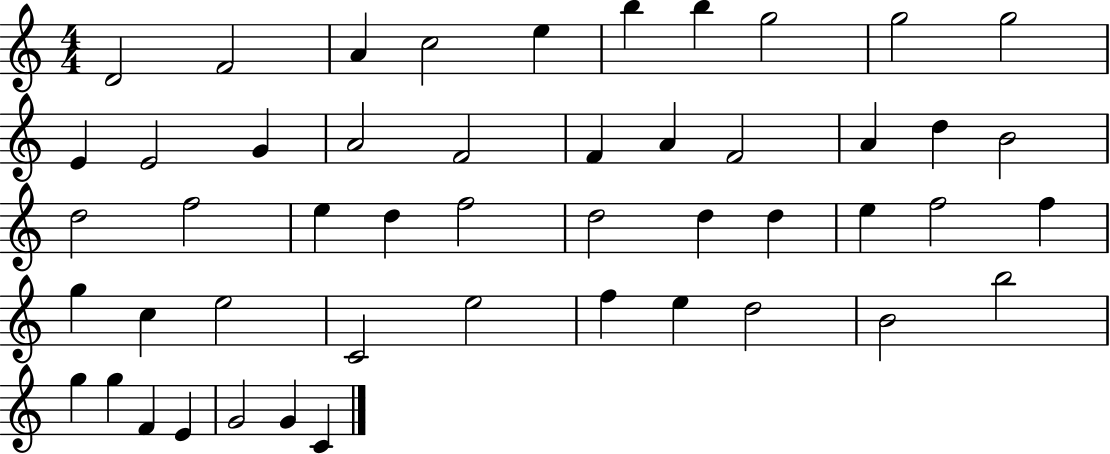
{
  \clef treble
  \numericTimeSignature
  \time 4/4
  \key c \major
  d'2 f'2 | a'4 c''2 e''4 | b''4 b''4 g''2 | g''2 g''2 | \break e'4 e'2 g'4 | a'2 f'2 | f'4 a'4 f'2 | a'4 d''4 b'2 | \break d''2 f''2 | e''4 d''4 f''2 | d''2 d''4 d''4 | e''4 f''2 f''4 | \break g''4 c''4 e''2 | c'2 e''2 | f''4 e''4 d''2 | b'2 b''2 | \break g''4 g''4 f'4 e'4 | g'2 g'4 c'4 | \bar "|."
}